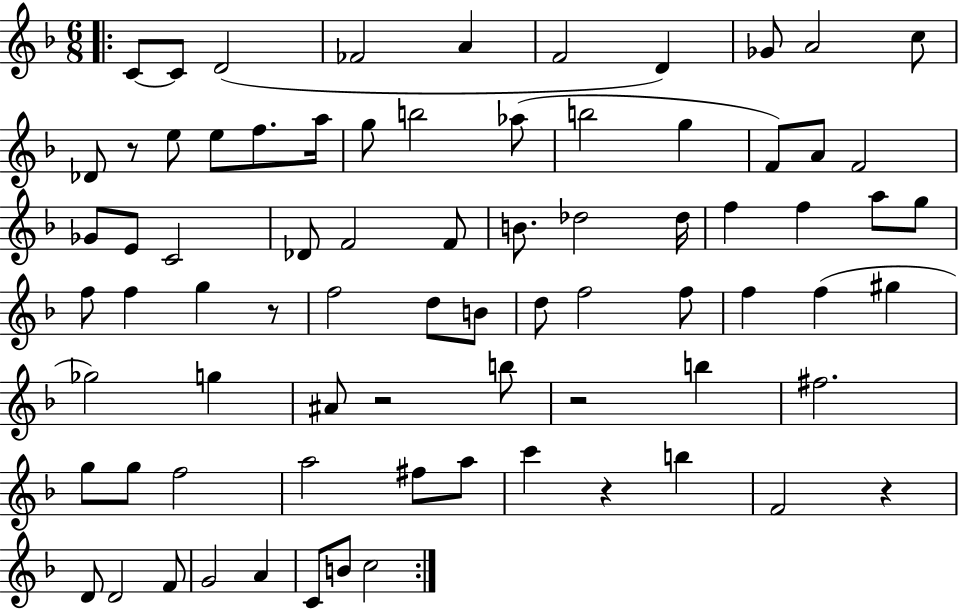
C4/e C4/e D4/h Fb4/h A4/q F4/h D4/q Gb4/e A4/h C5/e Db4/e R/e E5/e E5/e F5/e. A5/s G5/e B5/h Ab5/e B5/h G5/q F4/e A4/e F4/h Gb4/e E4/e C4/h Db4/e F4/h F4/e B4/e. Db5/h Db5/s F5/q F5/q A5/e G5/e F5/e F5/q G5/q R/e F5/h D5/e B4/e D5/e F5/h F5/e F5/q F5/q G#5/q Gb5/h G5/q A#4/e R/h B5/e R/h B5/q F#5/h. G5/e G5/e F5/h A5/h F#5/e A5/e C6/q R/q B5/q F4/h R/q D4/e D4/h F4/e G4/h A4/q C4/e B4/e C5/h